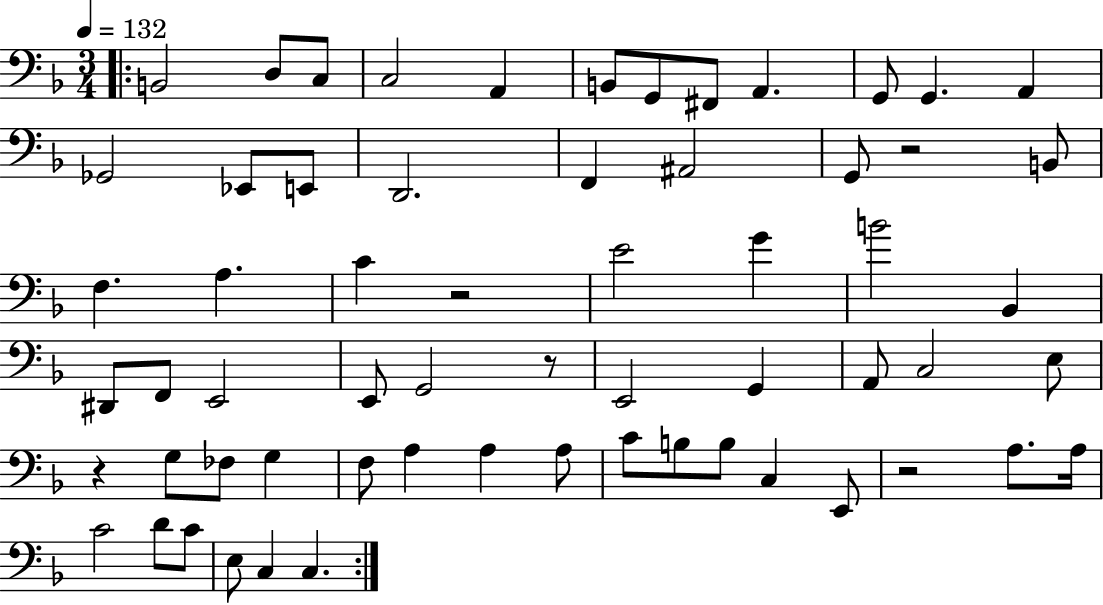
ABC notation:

X:1
T:
M:3/4
L:1/8
Q:1/4=132
K:F clef=bass
|: =B,,4 D, C, | C,4 A,,2 | =B,, G,, ^F,, A,,3 | G,, G,,3 A,,2 |
_G,,4 _E,, =E,, | D,,6 | F,,2 ^A,,4 | G,, z4 =B,, |
F,3 A,3 | C2 z4 | E4 G2 | =B4 _B,,2 |
^D,, F,, E,,4 | E,, G,,4 z | E,,4 G,,2 | A,, C,4 E, |
z2 G, _F, G,2 | F, A,2 A,2 A, | C =B, =B, C,2 E,, | z4 A,3/2 A,/2 |
C4 D C | E, C,2 C,3 :|